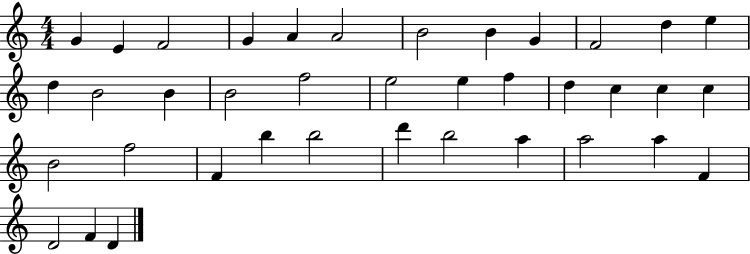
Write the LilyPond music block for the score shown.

{
  \clef treble
  \numericTimeSignature
  \time 4/4
  \key c \major
  g'4 e'4 f'2 | g'4 a'4 a'2 | b'2 b'4 g'4 | f'2 d''4 e''4 | \break d''4 b'2 b'4 | b'2 f''2 | e''2 e''4 f''4 | d''4 c''4 c''4 c''4 | \break b'2 f''2 | f'4 b''4 b''2 | d'''4 b''2 a''4 | a''2 a''4 f'4 | \break d'2 f'4 d'4 | \bar "|."
}